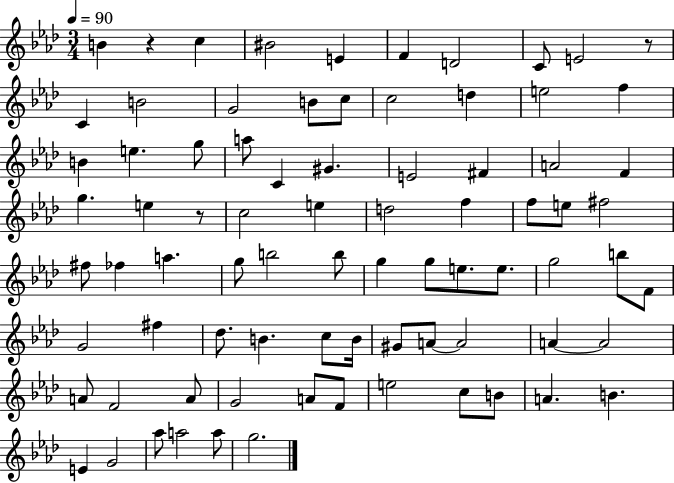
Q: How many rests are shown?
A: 3